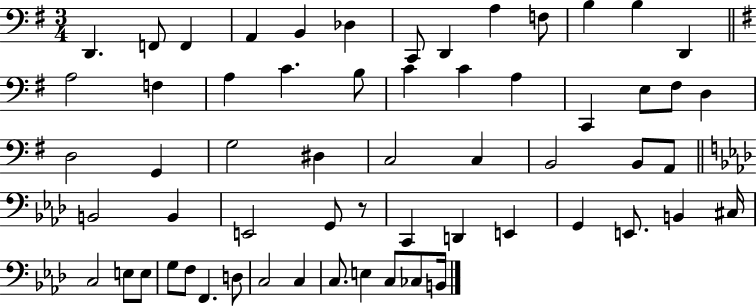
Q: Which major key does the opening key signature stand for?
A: G major